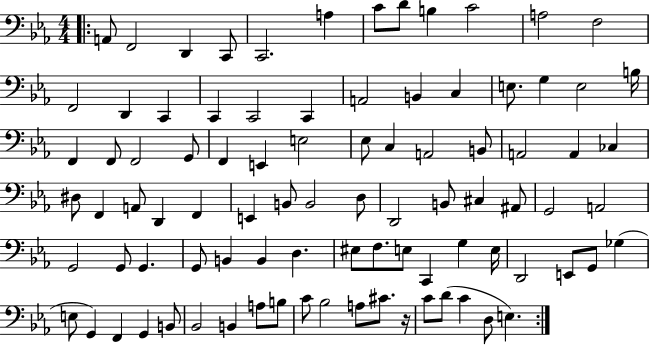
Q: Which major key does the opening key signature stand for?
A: Eb major